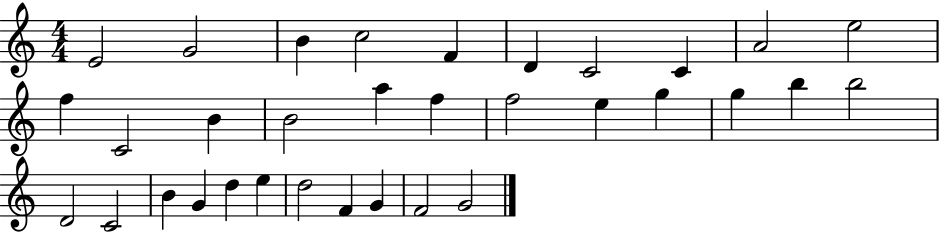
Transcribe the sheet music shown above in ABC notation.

X:1
T:
M:4/4
L:1/8
K:C
E4 G4 | B2 c4 F2 | D2 C4 C2 | A4 e4 |
f2 C4 B2 | B4 a2 f2 | f4 e2 g2 | g2 b2 b4 |
D4 C4 | B2 G2 d2 e2 | d4 F2 G2 | F4 G4 |]